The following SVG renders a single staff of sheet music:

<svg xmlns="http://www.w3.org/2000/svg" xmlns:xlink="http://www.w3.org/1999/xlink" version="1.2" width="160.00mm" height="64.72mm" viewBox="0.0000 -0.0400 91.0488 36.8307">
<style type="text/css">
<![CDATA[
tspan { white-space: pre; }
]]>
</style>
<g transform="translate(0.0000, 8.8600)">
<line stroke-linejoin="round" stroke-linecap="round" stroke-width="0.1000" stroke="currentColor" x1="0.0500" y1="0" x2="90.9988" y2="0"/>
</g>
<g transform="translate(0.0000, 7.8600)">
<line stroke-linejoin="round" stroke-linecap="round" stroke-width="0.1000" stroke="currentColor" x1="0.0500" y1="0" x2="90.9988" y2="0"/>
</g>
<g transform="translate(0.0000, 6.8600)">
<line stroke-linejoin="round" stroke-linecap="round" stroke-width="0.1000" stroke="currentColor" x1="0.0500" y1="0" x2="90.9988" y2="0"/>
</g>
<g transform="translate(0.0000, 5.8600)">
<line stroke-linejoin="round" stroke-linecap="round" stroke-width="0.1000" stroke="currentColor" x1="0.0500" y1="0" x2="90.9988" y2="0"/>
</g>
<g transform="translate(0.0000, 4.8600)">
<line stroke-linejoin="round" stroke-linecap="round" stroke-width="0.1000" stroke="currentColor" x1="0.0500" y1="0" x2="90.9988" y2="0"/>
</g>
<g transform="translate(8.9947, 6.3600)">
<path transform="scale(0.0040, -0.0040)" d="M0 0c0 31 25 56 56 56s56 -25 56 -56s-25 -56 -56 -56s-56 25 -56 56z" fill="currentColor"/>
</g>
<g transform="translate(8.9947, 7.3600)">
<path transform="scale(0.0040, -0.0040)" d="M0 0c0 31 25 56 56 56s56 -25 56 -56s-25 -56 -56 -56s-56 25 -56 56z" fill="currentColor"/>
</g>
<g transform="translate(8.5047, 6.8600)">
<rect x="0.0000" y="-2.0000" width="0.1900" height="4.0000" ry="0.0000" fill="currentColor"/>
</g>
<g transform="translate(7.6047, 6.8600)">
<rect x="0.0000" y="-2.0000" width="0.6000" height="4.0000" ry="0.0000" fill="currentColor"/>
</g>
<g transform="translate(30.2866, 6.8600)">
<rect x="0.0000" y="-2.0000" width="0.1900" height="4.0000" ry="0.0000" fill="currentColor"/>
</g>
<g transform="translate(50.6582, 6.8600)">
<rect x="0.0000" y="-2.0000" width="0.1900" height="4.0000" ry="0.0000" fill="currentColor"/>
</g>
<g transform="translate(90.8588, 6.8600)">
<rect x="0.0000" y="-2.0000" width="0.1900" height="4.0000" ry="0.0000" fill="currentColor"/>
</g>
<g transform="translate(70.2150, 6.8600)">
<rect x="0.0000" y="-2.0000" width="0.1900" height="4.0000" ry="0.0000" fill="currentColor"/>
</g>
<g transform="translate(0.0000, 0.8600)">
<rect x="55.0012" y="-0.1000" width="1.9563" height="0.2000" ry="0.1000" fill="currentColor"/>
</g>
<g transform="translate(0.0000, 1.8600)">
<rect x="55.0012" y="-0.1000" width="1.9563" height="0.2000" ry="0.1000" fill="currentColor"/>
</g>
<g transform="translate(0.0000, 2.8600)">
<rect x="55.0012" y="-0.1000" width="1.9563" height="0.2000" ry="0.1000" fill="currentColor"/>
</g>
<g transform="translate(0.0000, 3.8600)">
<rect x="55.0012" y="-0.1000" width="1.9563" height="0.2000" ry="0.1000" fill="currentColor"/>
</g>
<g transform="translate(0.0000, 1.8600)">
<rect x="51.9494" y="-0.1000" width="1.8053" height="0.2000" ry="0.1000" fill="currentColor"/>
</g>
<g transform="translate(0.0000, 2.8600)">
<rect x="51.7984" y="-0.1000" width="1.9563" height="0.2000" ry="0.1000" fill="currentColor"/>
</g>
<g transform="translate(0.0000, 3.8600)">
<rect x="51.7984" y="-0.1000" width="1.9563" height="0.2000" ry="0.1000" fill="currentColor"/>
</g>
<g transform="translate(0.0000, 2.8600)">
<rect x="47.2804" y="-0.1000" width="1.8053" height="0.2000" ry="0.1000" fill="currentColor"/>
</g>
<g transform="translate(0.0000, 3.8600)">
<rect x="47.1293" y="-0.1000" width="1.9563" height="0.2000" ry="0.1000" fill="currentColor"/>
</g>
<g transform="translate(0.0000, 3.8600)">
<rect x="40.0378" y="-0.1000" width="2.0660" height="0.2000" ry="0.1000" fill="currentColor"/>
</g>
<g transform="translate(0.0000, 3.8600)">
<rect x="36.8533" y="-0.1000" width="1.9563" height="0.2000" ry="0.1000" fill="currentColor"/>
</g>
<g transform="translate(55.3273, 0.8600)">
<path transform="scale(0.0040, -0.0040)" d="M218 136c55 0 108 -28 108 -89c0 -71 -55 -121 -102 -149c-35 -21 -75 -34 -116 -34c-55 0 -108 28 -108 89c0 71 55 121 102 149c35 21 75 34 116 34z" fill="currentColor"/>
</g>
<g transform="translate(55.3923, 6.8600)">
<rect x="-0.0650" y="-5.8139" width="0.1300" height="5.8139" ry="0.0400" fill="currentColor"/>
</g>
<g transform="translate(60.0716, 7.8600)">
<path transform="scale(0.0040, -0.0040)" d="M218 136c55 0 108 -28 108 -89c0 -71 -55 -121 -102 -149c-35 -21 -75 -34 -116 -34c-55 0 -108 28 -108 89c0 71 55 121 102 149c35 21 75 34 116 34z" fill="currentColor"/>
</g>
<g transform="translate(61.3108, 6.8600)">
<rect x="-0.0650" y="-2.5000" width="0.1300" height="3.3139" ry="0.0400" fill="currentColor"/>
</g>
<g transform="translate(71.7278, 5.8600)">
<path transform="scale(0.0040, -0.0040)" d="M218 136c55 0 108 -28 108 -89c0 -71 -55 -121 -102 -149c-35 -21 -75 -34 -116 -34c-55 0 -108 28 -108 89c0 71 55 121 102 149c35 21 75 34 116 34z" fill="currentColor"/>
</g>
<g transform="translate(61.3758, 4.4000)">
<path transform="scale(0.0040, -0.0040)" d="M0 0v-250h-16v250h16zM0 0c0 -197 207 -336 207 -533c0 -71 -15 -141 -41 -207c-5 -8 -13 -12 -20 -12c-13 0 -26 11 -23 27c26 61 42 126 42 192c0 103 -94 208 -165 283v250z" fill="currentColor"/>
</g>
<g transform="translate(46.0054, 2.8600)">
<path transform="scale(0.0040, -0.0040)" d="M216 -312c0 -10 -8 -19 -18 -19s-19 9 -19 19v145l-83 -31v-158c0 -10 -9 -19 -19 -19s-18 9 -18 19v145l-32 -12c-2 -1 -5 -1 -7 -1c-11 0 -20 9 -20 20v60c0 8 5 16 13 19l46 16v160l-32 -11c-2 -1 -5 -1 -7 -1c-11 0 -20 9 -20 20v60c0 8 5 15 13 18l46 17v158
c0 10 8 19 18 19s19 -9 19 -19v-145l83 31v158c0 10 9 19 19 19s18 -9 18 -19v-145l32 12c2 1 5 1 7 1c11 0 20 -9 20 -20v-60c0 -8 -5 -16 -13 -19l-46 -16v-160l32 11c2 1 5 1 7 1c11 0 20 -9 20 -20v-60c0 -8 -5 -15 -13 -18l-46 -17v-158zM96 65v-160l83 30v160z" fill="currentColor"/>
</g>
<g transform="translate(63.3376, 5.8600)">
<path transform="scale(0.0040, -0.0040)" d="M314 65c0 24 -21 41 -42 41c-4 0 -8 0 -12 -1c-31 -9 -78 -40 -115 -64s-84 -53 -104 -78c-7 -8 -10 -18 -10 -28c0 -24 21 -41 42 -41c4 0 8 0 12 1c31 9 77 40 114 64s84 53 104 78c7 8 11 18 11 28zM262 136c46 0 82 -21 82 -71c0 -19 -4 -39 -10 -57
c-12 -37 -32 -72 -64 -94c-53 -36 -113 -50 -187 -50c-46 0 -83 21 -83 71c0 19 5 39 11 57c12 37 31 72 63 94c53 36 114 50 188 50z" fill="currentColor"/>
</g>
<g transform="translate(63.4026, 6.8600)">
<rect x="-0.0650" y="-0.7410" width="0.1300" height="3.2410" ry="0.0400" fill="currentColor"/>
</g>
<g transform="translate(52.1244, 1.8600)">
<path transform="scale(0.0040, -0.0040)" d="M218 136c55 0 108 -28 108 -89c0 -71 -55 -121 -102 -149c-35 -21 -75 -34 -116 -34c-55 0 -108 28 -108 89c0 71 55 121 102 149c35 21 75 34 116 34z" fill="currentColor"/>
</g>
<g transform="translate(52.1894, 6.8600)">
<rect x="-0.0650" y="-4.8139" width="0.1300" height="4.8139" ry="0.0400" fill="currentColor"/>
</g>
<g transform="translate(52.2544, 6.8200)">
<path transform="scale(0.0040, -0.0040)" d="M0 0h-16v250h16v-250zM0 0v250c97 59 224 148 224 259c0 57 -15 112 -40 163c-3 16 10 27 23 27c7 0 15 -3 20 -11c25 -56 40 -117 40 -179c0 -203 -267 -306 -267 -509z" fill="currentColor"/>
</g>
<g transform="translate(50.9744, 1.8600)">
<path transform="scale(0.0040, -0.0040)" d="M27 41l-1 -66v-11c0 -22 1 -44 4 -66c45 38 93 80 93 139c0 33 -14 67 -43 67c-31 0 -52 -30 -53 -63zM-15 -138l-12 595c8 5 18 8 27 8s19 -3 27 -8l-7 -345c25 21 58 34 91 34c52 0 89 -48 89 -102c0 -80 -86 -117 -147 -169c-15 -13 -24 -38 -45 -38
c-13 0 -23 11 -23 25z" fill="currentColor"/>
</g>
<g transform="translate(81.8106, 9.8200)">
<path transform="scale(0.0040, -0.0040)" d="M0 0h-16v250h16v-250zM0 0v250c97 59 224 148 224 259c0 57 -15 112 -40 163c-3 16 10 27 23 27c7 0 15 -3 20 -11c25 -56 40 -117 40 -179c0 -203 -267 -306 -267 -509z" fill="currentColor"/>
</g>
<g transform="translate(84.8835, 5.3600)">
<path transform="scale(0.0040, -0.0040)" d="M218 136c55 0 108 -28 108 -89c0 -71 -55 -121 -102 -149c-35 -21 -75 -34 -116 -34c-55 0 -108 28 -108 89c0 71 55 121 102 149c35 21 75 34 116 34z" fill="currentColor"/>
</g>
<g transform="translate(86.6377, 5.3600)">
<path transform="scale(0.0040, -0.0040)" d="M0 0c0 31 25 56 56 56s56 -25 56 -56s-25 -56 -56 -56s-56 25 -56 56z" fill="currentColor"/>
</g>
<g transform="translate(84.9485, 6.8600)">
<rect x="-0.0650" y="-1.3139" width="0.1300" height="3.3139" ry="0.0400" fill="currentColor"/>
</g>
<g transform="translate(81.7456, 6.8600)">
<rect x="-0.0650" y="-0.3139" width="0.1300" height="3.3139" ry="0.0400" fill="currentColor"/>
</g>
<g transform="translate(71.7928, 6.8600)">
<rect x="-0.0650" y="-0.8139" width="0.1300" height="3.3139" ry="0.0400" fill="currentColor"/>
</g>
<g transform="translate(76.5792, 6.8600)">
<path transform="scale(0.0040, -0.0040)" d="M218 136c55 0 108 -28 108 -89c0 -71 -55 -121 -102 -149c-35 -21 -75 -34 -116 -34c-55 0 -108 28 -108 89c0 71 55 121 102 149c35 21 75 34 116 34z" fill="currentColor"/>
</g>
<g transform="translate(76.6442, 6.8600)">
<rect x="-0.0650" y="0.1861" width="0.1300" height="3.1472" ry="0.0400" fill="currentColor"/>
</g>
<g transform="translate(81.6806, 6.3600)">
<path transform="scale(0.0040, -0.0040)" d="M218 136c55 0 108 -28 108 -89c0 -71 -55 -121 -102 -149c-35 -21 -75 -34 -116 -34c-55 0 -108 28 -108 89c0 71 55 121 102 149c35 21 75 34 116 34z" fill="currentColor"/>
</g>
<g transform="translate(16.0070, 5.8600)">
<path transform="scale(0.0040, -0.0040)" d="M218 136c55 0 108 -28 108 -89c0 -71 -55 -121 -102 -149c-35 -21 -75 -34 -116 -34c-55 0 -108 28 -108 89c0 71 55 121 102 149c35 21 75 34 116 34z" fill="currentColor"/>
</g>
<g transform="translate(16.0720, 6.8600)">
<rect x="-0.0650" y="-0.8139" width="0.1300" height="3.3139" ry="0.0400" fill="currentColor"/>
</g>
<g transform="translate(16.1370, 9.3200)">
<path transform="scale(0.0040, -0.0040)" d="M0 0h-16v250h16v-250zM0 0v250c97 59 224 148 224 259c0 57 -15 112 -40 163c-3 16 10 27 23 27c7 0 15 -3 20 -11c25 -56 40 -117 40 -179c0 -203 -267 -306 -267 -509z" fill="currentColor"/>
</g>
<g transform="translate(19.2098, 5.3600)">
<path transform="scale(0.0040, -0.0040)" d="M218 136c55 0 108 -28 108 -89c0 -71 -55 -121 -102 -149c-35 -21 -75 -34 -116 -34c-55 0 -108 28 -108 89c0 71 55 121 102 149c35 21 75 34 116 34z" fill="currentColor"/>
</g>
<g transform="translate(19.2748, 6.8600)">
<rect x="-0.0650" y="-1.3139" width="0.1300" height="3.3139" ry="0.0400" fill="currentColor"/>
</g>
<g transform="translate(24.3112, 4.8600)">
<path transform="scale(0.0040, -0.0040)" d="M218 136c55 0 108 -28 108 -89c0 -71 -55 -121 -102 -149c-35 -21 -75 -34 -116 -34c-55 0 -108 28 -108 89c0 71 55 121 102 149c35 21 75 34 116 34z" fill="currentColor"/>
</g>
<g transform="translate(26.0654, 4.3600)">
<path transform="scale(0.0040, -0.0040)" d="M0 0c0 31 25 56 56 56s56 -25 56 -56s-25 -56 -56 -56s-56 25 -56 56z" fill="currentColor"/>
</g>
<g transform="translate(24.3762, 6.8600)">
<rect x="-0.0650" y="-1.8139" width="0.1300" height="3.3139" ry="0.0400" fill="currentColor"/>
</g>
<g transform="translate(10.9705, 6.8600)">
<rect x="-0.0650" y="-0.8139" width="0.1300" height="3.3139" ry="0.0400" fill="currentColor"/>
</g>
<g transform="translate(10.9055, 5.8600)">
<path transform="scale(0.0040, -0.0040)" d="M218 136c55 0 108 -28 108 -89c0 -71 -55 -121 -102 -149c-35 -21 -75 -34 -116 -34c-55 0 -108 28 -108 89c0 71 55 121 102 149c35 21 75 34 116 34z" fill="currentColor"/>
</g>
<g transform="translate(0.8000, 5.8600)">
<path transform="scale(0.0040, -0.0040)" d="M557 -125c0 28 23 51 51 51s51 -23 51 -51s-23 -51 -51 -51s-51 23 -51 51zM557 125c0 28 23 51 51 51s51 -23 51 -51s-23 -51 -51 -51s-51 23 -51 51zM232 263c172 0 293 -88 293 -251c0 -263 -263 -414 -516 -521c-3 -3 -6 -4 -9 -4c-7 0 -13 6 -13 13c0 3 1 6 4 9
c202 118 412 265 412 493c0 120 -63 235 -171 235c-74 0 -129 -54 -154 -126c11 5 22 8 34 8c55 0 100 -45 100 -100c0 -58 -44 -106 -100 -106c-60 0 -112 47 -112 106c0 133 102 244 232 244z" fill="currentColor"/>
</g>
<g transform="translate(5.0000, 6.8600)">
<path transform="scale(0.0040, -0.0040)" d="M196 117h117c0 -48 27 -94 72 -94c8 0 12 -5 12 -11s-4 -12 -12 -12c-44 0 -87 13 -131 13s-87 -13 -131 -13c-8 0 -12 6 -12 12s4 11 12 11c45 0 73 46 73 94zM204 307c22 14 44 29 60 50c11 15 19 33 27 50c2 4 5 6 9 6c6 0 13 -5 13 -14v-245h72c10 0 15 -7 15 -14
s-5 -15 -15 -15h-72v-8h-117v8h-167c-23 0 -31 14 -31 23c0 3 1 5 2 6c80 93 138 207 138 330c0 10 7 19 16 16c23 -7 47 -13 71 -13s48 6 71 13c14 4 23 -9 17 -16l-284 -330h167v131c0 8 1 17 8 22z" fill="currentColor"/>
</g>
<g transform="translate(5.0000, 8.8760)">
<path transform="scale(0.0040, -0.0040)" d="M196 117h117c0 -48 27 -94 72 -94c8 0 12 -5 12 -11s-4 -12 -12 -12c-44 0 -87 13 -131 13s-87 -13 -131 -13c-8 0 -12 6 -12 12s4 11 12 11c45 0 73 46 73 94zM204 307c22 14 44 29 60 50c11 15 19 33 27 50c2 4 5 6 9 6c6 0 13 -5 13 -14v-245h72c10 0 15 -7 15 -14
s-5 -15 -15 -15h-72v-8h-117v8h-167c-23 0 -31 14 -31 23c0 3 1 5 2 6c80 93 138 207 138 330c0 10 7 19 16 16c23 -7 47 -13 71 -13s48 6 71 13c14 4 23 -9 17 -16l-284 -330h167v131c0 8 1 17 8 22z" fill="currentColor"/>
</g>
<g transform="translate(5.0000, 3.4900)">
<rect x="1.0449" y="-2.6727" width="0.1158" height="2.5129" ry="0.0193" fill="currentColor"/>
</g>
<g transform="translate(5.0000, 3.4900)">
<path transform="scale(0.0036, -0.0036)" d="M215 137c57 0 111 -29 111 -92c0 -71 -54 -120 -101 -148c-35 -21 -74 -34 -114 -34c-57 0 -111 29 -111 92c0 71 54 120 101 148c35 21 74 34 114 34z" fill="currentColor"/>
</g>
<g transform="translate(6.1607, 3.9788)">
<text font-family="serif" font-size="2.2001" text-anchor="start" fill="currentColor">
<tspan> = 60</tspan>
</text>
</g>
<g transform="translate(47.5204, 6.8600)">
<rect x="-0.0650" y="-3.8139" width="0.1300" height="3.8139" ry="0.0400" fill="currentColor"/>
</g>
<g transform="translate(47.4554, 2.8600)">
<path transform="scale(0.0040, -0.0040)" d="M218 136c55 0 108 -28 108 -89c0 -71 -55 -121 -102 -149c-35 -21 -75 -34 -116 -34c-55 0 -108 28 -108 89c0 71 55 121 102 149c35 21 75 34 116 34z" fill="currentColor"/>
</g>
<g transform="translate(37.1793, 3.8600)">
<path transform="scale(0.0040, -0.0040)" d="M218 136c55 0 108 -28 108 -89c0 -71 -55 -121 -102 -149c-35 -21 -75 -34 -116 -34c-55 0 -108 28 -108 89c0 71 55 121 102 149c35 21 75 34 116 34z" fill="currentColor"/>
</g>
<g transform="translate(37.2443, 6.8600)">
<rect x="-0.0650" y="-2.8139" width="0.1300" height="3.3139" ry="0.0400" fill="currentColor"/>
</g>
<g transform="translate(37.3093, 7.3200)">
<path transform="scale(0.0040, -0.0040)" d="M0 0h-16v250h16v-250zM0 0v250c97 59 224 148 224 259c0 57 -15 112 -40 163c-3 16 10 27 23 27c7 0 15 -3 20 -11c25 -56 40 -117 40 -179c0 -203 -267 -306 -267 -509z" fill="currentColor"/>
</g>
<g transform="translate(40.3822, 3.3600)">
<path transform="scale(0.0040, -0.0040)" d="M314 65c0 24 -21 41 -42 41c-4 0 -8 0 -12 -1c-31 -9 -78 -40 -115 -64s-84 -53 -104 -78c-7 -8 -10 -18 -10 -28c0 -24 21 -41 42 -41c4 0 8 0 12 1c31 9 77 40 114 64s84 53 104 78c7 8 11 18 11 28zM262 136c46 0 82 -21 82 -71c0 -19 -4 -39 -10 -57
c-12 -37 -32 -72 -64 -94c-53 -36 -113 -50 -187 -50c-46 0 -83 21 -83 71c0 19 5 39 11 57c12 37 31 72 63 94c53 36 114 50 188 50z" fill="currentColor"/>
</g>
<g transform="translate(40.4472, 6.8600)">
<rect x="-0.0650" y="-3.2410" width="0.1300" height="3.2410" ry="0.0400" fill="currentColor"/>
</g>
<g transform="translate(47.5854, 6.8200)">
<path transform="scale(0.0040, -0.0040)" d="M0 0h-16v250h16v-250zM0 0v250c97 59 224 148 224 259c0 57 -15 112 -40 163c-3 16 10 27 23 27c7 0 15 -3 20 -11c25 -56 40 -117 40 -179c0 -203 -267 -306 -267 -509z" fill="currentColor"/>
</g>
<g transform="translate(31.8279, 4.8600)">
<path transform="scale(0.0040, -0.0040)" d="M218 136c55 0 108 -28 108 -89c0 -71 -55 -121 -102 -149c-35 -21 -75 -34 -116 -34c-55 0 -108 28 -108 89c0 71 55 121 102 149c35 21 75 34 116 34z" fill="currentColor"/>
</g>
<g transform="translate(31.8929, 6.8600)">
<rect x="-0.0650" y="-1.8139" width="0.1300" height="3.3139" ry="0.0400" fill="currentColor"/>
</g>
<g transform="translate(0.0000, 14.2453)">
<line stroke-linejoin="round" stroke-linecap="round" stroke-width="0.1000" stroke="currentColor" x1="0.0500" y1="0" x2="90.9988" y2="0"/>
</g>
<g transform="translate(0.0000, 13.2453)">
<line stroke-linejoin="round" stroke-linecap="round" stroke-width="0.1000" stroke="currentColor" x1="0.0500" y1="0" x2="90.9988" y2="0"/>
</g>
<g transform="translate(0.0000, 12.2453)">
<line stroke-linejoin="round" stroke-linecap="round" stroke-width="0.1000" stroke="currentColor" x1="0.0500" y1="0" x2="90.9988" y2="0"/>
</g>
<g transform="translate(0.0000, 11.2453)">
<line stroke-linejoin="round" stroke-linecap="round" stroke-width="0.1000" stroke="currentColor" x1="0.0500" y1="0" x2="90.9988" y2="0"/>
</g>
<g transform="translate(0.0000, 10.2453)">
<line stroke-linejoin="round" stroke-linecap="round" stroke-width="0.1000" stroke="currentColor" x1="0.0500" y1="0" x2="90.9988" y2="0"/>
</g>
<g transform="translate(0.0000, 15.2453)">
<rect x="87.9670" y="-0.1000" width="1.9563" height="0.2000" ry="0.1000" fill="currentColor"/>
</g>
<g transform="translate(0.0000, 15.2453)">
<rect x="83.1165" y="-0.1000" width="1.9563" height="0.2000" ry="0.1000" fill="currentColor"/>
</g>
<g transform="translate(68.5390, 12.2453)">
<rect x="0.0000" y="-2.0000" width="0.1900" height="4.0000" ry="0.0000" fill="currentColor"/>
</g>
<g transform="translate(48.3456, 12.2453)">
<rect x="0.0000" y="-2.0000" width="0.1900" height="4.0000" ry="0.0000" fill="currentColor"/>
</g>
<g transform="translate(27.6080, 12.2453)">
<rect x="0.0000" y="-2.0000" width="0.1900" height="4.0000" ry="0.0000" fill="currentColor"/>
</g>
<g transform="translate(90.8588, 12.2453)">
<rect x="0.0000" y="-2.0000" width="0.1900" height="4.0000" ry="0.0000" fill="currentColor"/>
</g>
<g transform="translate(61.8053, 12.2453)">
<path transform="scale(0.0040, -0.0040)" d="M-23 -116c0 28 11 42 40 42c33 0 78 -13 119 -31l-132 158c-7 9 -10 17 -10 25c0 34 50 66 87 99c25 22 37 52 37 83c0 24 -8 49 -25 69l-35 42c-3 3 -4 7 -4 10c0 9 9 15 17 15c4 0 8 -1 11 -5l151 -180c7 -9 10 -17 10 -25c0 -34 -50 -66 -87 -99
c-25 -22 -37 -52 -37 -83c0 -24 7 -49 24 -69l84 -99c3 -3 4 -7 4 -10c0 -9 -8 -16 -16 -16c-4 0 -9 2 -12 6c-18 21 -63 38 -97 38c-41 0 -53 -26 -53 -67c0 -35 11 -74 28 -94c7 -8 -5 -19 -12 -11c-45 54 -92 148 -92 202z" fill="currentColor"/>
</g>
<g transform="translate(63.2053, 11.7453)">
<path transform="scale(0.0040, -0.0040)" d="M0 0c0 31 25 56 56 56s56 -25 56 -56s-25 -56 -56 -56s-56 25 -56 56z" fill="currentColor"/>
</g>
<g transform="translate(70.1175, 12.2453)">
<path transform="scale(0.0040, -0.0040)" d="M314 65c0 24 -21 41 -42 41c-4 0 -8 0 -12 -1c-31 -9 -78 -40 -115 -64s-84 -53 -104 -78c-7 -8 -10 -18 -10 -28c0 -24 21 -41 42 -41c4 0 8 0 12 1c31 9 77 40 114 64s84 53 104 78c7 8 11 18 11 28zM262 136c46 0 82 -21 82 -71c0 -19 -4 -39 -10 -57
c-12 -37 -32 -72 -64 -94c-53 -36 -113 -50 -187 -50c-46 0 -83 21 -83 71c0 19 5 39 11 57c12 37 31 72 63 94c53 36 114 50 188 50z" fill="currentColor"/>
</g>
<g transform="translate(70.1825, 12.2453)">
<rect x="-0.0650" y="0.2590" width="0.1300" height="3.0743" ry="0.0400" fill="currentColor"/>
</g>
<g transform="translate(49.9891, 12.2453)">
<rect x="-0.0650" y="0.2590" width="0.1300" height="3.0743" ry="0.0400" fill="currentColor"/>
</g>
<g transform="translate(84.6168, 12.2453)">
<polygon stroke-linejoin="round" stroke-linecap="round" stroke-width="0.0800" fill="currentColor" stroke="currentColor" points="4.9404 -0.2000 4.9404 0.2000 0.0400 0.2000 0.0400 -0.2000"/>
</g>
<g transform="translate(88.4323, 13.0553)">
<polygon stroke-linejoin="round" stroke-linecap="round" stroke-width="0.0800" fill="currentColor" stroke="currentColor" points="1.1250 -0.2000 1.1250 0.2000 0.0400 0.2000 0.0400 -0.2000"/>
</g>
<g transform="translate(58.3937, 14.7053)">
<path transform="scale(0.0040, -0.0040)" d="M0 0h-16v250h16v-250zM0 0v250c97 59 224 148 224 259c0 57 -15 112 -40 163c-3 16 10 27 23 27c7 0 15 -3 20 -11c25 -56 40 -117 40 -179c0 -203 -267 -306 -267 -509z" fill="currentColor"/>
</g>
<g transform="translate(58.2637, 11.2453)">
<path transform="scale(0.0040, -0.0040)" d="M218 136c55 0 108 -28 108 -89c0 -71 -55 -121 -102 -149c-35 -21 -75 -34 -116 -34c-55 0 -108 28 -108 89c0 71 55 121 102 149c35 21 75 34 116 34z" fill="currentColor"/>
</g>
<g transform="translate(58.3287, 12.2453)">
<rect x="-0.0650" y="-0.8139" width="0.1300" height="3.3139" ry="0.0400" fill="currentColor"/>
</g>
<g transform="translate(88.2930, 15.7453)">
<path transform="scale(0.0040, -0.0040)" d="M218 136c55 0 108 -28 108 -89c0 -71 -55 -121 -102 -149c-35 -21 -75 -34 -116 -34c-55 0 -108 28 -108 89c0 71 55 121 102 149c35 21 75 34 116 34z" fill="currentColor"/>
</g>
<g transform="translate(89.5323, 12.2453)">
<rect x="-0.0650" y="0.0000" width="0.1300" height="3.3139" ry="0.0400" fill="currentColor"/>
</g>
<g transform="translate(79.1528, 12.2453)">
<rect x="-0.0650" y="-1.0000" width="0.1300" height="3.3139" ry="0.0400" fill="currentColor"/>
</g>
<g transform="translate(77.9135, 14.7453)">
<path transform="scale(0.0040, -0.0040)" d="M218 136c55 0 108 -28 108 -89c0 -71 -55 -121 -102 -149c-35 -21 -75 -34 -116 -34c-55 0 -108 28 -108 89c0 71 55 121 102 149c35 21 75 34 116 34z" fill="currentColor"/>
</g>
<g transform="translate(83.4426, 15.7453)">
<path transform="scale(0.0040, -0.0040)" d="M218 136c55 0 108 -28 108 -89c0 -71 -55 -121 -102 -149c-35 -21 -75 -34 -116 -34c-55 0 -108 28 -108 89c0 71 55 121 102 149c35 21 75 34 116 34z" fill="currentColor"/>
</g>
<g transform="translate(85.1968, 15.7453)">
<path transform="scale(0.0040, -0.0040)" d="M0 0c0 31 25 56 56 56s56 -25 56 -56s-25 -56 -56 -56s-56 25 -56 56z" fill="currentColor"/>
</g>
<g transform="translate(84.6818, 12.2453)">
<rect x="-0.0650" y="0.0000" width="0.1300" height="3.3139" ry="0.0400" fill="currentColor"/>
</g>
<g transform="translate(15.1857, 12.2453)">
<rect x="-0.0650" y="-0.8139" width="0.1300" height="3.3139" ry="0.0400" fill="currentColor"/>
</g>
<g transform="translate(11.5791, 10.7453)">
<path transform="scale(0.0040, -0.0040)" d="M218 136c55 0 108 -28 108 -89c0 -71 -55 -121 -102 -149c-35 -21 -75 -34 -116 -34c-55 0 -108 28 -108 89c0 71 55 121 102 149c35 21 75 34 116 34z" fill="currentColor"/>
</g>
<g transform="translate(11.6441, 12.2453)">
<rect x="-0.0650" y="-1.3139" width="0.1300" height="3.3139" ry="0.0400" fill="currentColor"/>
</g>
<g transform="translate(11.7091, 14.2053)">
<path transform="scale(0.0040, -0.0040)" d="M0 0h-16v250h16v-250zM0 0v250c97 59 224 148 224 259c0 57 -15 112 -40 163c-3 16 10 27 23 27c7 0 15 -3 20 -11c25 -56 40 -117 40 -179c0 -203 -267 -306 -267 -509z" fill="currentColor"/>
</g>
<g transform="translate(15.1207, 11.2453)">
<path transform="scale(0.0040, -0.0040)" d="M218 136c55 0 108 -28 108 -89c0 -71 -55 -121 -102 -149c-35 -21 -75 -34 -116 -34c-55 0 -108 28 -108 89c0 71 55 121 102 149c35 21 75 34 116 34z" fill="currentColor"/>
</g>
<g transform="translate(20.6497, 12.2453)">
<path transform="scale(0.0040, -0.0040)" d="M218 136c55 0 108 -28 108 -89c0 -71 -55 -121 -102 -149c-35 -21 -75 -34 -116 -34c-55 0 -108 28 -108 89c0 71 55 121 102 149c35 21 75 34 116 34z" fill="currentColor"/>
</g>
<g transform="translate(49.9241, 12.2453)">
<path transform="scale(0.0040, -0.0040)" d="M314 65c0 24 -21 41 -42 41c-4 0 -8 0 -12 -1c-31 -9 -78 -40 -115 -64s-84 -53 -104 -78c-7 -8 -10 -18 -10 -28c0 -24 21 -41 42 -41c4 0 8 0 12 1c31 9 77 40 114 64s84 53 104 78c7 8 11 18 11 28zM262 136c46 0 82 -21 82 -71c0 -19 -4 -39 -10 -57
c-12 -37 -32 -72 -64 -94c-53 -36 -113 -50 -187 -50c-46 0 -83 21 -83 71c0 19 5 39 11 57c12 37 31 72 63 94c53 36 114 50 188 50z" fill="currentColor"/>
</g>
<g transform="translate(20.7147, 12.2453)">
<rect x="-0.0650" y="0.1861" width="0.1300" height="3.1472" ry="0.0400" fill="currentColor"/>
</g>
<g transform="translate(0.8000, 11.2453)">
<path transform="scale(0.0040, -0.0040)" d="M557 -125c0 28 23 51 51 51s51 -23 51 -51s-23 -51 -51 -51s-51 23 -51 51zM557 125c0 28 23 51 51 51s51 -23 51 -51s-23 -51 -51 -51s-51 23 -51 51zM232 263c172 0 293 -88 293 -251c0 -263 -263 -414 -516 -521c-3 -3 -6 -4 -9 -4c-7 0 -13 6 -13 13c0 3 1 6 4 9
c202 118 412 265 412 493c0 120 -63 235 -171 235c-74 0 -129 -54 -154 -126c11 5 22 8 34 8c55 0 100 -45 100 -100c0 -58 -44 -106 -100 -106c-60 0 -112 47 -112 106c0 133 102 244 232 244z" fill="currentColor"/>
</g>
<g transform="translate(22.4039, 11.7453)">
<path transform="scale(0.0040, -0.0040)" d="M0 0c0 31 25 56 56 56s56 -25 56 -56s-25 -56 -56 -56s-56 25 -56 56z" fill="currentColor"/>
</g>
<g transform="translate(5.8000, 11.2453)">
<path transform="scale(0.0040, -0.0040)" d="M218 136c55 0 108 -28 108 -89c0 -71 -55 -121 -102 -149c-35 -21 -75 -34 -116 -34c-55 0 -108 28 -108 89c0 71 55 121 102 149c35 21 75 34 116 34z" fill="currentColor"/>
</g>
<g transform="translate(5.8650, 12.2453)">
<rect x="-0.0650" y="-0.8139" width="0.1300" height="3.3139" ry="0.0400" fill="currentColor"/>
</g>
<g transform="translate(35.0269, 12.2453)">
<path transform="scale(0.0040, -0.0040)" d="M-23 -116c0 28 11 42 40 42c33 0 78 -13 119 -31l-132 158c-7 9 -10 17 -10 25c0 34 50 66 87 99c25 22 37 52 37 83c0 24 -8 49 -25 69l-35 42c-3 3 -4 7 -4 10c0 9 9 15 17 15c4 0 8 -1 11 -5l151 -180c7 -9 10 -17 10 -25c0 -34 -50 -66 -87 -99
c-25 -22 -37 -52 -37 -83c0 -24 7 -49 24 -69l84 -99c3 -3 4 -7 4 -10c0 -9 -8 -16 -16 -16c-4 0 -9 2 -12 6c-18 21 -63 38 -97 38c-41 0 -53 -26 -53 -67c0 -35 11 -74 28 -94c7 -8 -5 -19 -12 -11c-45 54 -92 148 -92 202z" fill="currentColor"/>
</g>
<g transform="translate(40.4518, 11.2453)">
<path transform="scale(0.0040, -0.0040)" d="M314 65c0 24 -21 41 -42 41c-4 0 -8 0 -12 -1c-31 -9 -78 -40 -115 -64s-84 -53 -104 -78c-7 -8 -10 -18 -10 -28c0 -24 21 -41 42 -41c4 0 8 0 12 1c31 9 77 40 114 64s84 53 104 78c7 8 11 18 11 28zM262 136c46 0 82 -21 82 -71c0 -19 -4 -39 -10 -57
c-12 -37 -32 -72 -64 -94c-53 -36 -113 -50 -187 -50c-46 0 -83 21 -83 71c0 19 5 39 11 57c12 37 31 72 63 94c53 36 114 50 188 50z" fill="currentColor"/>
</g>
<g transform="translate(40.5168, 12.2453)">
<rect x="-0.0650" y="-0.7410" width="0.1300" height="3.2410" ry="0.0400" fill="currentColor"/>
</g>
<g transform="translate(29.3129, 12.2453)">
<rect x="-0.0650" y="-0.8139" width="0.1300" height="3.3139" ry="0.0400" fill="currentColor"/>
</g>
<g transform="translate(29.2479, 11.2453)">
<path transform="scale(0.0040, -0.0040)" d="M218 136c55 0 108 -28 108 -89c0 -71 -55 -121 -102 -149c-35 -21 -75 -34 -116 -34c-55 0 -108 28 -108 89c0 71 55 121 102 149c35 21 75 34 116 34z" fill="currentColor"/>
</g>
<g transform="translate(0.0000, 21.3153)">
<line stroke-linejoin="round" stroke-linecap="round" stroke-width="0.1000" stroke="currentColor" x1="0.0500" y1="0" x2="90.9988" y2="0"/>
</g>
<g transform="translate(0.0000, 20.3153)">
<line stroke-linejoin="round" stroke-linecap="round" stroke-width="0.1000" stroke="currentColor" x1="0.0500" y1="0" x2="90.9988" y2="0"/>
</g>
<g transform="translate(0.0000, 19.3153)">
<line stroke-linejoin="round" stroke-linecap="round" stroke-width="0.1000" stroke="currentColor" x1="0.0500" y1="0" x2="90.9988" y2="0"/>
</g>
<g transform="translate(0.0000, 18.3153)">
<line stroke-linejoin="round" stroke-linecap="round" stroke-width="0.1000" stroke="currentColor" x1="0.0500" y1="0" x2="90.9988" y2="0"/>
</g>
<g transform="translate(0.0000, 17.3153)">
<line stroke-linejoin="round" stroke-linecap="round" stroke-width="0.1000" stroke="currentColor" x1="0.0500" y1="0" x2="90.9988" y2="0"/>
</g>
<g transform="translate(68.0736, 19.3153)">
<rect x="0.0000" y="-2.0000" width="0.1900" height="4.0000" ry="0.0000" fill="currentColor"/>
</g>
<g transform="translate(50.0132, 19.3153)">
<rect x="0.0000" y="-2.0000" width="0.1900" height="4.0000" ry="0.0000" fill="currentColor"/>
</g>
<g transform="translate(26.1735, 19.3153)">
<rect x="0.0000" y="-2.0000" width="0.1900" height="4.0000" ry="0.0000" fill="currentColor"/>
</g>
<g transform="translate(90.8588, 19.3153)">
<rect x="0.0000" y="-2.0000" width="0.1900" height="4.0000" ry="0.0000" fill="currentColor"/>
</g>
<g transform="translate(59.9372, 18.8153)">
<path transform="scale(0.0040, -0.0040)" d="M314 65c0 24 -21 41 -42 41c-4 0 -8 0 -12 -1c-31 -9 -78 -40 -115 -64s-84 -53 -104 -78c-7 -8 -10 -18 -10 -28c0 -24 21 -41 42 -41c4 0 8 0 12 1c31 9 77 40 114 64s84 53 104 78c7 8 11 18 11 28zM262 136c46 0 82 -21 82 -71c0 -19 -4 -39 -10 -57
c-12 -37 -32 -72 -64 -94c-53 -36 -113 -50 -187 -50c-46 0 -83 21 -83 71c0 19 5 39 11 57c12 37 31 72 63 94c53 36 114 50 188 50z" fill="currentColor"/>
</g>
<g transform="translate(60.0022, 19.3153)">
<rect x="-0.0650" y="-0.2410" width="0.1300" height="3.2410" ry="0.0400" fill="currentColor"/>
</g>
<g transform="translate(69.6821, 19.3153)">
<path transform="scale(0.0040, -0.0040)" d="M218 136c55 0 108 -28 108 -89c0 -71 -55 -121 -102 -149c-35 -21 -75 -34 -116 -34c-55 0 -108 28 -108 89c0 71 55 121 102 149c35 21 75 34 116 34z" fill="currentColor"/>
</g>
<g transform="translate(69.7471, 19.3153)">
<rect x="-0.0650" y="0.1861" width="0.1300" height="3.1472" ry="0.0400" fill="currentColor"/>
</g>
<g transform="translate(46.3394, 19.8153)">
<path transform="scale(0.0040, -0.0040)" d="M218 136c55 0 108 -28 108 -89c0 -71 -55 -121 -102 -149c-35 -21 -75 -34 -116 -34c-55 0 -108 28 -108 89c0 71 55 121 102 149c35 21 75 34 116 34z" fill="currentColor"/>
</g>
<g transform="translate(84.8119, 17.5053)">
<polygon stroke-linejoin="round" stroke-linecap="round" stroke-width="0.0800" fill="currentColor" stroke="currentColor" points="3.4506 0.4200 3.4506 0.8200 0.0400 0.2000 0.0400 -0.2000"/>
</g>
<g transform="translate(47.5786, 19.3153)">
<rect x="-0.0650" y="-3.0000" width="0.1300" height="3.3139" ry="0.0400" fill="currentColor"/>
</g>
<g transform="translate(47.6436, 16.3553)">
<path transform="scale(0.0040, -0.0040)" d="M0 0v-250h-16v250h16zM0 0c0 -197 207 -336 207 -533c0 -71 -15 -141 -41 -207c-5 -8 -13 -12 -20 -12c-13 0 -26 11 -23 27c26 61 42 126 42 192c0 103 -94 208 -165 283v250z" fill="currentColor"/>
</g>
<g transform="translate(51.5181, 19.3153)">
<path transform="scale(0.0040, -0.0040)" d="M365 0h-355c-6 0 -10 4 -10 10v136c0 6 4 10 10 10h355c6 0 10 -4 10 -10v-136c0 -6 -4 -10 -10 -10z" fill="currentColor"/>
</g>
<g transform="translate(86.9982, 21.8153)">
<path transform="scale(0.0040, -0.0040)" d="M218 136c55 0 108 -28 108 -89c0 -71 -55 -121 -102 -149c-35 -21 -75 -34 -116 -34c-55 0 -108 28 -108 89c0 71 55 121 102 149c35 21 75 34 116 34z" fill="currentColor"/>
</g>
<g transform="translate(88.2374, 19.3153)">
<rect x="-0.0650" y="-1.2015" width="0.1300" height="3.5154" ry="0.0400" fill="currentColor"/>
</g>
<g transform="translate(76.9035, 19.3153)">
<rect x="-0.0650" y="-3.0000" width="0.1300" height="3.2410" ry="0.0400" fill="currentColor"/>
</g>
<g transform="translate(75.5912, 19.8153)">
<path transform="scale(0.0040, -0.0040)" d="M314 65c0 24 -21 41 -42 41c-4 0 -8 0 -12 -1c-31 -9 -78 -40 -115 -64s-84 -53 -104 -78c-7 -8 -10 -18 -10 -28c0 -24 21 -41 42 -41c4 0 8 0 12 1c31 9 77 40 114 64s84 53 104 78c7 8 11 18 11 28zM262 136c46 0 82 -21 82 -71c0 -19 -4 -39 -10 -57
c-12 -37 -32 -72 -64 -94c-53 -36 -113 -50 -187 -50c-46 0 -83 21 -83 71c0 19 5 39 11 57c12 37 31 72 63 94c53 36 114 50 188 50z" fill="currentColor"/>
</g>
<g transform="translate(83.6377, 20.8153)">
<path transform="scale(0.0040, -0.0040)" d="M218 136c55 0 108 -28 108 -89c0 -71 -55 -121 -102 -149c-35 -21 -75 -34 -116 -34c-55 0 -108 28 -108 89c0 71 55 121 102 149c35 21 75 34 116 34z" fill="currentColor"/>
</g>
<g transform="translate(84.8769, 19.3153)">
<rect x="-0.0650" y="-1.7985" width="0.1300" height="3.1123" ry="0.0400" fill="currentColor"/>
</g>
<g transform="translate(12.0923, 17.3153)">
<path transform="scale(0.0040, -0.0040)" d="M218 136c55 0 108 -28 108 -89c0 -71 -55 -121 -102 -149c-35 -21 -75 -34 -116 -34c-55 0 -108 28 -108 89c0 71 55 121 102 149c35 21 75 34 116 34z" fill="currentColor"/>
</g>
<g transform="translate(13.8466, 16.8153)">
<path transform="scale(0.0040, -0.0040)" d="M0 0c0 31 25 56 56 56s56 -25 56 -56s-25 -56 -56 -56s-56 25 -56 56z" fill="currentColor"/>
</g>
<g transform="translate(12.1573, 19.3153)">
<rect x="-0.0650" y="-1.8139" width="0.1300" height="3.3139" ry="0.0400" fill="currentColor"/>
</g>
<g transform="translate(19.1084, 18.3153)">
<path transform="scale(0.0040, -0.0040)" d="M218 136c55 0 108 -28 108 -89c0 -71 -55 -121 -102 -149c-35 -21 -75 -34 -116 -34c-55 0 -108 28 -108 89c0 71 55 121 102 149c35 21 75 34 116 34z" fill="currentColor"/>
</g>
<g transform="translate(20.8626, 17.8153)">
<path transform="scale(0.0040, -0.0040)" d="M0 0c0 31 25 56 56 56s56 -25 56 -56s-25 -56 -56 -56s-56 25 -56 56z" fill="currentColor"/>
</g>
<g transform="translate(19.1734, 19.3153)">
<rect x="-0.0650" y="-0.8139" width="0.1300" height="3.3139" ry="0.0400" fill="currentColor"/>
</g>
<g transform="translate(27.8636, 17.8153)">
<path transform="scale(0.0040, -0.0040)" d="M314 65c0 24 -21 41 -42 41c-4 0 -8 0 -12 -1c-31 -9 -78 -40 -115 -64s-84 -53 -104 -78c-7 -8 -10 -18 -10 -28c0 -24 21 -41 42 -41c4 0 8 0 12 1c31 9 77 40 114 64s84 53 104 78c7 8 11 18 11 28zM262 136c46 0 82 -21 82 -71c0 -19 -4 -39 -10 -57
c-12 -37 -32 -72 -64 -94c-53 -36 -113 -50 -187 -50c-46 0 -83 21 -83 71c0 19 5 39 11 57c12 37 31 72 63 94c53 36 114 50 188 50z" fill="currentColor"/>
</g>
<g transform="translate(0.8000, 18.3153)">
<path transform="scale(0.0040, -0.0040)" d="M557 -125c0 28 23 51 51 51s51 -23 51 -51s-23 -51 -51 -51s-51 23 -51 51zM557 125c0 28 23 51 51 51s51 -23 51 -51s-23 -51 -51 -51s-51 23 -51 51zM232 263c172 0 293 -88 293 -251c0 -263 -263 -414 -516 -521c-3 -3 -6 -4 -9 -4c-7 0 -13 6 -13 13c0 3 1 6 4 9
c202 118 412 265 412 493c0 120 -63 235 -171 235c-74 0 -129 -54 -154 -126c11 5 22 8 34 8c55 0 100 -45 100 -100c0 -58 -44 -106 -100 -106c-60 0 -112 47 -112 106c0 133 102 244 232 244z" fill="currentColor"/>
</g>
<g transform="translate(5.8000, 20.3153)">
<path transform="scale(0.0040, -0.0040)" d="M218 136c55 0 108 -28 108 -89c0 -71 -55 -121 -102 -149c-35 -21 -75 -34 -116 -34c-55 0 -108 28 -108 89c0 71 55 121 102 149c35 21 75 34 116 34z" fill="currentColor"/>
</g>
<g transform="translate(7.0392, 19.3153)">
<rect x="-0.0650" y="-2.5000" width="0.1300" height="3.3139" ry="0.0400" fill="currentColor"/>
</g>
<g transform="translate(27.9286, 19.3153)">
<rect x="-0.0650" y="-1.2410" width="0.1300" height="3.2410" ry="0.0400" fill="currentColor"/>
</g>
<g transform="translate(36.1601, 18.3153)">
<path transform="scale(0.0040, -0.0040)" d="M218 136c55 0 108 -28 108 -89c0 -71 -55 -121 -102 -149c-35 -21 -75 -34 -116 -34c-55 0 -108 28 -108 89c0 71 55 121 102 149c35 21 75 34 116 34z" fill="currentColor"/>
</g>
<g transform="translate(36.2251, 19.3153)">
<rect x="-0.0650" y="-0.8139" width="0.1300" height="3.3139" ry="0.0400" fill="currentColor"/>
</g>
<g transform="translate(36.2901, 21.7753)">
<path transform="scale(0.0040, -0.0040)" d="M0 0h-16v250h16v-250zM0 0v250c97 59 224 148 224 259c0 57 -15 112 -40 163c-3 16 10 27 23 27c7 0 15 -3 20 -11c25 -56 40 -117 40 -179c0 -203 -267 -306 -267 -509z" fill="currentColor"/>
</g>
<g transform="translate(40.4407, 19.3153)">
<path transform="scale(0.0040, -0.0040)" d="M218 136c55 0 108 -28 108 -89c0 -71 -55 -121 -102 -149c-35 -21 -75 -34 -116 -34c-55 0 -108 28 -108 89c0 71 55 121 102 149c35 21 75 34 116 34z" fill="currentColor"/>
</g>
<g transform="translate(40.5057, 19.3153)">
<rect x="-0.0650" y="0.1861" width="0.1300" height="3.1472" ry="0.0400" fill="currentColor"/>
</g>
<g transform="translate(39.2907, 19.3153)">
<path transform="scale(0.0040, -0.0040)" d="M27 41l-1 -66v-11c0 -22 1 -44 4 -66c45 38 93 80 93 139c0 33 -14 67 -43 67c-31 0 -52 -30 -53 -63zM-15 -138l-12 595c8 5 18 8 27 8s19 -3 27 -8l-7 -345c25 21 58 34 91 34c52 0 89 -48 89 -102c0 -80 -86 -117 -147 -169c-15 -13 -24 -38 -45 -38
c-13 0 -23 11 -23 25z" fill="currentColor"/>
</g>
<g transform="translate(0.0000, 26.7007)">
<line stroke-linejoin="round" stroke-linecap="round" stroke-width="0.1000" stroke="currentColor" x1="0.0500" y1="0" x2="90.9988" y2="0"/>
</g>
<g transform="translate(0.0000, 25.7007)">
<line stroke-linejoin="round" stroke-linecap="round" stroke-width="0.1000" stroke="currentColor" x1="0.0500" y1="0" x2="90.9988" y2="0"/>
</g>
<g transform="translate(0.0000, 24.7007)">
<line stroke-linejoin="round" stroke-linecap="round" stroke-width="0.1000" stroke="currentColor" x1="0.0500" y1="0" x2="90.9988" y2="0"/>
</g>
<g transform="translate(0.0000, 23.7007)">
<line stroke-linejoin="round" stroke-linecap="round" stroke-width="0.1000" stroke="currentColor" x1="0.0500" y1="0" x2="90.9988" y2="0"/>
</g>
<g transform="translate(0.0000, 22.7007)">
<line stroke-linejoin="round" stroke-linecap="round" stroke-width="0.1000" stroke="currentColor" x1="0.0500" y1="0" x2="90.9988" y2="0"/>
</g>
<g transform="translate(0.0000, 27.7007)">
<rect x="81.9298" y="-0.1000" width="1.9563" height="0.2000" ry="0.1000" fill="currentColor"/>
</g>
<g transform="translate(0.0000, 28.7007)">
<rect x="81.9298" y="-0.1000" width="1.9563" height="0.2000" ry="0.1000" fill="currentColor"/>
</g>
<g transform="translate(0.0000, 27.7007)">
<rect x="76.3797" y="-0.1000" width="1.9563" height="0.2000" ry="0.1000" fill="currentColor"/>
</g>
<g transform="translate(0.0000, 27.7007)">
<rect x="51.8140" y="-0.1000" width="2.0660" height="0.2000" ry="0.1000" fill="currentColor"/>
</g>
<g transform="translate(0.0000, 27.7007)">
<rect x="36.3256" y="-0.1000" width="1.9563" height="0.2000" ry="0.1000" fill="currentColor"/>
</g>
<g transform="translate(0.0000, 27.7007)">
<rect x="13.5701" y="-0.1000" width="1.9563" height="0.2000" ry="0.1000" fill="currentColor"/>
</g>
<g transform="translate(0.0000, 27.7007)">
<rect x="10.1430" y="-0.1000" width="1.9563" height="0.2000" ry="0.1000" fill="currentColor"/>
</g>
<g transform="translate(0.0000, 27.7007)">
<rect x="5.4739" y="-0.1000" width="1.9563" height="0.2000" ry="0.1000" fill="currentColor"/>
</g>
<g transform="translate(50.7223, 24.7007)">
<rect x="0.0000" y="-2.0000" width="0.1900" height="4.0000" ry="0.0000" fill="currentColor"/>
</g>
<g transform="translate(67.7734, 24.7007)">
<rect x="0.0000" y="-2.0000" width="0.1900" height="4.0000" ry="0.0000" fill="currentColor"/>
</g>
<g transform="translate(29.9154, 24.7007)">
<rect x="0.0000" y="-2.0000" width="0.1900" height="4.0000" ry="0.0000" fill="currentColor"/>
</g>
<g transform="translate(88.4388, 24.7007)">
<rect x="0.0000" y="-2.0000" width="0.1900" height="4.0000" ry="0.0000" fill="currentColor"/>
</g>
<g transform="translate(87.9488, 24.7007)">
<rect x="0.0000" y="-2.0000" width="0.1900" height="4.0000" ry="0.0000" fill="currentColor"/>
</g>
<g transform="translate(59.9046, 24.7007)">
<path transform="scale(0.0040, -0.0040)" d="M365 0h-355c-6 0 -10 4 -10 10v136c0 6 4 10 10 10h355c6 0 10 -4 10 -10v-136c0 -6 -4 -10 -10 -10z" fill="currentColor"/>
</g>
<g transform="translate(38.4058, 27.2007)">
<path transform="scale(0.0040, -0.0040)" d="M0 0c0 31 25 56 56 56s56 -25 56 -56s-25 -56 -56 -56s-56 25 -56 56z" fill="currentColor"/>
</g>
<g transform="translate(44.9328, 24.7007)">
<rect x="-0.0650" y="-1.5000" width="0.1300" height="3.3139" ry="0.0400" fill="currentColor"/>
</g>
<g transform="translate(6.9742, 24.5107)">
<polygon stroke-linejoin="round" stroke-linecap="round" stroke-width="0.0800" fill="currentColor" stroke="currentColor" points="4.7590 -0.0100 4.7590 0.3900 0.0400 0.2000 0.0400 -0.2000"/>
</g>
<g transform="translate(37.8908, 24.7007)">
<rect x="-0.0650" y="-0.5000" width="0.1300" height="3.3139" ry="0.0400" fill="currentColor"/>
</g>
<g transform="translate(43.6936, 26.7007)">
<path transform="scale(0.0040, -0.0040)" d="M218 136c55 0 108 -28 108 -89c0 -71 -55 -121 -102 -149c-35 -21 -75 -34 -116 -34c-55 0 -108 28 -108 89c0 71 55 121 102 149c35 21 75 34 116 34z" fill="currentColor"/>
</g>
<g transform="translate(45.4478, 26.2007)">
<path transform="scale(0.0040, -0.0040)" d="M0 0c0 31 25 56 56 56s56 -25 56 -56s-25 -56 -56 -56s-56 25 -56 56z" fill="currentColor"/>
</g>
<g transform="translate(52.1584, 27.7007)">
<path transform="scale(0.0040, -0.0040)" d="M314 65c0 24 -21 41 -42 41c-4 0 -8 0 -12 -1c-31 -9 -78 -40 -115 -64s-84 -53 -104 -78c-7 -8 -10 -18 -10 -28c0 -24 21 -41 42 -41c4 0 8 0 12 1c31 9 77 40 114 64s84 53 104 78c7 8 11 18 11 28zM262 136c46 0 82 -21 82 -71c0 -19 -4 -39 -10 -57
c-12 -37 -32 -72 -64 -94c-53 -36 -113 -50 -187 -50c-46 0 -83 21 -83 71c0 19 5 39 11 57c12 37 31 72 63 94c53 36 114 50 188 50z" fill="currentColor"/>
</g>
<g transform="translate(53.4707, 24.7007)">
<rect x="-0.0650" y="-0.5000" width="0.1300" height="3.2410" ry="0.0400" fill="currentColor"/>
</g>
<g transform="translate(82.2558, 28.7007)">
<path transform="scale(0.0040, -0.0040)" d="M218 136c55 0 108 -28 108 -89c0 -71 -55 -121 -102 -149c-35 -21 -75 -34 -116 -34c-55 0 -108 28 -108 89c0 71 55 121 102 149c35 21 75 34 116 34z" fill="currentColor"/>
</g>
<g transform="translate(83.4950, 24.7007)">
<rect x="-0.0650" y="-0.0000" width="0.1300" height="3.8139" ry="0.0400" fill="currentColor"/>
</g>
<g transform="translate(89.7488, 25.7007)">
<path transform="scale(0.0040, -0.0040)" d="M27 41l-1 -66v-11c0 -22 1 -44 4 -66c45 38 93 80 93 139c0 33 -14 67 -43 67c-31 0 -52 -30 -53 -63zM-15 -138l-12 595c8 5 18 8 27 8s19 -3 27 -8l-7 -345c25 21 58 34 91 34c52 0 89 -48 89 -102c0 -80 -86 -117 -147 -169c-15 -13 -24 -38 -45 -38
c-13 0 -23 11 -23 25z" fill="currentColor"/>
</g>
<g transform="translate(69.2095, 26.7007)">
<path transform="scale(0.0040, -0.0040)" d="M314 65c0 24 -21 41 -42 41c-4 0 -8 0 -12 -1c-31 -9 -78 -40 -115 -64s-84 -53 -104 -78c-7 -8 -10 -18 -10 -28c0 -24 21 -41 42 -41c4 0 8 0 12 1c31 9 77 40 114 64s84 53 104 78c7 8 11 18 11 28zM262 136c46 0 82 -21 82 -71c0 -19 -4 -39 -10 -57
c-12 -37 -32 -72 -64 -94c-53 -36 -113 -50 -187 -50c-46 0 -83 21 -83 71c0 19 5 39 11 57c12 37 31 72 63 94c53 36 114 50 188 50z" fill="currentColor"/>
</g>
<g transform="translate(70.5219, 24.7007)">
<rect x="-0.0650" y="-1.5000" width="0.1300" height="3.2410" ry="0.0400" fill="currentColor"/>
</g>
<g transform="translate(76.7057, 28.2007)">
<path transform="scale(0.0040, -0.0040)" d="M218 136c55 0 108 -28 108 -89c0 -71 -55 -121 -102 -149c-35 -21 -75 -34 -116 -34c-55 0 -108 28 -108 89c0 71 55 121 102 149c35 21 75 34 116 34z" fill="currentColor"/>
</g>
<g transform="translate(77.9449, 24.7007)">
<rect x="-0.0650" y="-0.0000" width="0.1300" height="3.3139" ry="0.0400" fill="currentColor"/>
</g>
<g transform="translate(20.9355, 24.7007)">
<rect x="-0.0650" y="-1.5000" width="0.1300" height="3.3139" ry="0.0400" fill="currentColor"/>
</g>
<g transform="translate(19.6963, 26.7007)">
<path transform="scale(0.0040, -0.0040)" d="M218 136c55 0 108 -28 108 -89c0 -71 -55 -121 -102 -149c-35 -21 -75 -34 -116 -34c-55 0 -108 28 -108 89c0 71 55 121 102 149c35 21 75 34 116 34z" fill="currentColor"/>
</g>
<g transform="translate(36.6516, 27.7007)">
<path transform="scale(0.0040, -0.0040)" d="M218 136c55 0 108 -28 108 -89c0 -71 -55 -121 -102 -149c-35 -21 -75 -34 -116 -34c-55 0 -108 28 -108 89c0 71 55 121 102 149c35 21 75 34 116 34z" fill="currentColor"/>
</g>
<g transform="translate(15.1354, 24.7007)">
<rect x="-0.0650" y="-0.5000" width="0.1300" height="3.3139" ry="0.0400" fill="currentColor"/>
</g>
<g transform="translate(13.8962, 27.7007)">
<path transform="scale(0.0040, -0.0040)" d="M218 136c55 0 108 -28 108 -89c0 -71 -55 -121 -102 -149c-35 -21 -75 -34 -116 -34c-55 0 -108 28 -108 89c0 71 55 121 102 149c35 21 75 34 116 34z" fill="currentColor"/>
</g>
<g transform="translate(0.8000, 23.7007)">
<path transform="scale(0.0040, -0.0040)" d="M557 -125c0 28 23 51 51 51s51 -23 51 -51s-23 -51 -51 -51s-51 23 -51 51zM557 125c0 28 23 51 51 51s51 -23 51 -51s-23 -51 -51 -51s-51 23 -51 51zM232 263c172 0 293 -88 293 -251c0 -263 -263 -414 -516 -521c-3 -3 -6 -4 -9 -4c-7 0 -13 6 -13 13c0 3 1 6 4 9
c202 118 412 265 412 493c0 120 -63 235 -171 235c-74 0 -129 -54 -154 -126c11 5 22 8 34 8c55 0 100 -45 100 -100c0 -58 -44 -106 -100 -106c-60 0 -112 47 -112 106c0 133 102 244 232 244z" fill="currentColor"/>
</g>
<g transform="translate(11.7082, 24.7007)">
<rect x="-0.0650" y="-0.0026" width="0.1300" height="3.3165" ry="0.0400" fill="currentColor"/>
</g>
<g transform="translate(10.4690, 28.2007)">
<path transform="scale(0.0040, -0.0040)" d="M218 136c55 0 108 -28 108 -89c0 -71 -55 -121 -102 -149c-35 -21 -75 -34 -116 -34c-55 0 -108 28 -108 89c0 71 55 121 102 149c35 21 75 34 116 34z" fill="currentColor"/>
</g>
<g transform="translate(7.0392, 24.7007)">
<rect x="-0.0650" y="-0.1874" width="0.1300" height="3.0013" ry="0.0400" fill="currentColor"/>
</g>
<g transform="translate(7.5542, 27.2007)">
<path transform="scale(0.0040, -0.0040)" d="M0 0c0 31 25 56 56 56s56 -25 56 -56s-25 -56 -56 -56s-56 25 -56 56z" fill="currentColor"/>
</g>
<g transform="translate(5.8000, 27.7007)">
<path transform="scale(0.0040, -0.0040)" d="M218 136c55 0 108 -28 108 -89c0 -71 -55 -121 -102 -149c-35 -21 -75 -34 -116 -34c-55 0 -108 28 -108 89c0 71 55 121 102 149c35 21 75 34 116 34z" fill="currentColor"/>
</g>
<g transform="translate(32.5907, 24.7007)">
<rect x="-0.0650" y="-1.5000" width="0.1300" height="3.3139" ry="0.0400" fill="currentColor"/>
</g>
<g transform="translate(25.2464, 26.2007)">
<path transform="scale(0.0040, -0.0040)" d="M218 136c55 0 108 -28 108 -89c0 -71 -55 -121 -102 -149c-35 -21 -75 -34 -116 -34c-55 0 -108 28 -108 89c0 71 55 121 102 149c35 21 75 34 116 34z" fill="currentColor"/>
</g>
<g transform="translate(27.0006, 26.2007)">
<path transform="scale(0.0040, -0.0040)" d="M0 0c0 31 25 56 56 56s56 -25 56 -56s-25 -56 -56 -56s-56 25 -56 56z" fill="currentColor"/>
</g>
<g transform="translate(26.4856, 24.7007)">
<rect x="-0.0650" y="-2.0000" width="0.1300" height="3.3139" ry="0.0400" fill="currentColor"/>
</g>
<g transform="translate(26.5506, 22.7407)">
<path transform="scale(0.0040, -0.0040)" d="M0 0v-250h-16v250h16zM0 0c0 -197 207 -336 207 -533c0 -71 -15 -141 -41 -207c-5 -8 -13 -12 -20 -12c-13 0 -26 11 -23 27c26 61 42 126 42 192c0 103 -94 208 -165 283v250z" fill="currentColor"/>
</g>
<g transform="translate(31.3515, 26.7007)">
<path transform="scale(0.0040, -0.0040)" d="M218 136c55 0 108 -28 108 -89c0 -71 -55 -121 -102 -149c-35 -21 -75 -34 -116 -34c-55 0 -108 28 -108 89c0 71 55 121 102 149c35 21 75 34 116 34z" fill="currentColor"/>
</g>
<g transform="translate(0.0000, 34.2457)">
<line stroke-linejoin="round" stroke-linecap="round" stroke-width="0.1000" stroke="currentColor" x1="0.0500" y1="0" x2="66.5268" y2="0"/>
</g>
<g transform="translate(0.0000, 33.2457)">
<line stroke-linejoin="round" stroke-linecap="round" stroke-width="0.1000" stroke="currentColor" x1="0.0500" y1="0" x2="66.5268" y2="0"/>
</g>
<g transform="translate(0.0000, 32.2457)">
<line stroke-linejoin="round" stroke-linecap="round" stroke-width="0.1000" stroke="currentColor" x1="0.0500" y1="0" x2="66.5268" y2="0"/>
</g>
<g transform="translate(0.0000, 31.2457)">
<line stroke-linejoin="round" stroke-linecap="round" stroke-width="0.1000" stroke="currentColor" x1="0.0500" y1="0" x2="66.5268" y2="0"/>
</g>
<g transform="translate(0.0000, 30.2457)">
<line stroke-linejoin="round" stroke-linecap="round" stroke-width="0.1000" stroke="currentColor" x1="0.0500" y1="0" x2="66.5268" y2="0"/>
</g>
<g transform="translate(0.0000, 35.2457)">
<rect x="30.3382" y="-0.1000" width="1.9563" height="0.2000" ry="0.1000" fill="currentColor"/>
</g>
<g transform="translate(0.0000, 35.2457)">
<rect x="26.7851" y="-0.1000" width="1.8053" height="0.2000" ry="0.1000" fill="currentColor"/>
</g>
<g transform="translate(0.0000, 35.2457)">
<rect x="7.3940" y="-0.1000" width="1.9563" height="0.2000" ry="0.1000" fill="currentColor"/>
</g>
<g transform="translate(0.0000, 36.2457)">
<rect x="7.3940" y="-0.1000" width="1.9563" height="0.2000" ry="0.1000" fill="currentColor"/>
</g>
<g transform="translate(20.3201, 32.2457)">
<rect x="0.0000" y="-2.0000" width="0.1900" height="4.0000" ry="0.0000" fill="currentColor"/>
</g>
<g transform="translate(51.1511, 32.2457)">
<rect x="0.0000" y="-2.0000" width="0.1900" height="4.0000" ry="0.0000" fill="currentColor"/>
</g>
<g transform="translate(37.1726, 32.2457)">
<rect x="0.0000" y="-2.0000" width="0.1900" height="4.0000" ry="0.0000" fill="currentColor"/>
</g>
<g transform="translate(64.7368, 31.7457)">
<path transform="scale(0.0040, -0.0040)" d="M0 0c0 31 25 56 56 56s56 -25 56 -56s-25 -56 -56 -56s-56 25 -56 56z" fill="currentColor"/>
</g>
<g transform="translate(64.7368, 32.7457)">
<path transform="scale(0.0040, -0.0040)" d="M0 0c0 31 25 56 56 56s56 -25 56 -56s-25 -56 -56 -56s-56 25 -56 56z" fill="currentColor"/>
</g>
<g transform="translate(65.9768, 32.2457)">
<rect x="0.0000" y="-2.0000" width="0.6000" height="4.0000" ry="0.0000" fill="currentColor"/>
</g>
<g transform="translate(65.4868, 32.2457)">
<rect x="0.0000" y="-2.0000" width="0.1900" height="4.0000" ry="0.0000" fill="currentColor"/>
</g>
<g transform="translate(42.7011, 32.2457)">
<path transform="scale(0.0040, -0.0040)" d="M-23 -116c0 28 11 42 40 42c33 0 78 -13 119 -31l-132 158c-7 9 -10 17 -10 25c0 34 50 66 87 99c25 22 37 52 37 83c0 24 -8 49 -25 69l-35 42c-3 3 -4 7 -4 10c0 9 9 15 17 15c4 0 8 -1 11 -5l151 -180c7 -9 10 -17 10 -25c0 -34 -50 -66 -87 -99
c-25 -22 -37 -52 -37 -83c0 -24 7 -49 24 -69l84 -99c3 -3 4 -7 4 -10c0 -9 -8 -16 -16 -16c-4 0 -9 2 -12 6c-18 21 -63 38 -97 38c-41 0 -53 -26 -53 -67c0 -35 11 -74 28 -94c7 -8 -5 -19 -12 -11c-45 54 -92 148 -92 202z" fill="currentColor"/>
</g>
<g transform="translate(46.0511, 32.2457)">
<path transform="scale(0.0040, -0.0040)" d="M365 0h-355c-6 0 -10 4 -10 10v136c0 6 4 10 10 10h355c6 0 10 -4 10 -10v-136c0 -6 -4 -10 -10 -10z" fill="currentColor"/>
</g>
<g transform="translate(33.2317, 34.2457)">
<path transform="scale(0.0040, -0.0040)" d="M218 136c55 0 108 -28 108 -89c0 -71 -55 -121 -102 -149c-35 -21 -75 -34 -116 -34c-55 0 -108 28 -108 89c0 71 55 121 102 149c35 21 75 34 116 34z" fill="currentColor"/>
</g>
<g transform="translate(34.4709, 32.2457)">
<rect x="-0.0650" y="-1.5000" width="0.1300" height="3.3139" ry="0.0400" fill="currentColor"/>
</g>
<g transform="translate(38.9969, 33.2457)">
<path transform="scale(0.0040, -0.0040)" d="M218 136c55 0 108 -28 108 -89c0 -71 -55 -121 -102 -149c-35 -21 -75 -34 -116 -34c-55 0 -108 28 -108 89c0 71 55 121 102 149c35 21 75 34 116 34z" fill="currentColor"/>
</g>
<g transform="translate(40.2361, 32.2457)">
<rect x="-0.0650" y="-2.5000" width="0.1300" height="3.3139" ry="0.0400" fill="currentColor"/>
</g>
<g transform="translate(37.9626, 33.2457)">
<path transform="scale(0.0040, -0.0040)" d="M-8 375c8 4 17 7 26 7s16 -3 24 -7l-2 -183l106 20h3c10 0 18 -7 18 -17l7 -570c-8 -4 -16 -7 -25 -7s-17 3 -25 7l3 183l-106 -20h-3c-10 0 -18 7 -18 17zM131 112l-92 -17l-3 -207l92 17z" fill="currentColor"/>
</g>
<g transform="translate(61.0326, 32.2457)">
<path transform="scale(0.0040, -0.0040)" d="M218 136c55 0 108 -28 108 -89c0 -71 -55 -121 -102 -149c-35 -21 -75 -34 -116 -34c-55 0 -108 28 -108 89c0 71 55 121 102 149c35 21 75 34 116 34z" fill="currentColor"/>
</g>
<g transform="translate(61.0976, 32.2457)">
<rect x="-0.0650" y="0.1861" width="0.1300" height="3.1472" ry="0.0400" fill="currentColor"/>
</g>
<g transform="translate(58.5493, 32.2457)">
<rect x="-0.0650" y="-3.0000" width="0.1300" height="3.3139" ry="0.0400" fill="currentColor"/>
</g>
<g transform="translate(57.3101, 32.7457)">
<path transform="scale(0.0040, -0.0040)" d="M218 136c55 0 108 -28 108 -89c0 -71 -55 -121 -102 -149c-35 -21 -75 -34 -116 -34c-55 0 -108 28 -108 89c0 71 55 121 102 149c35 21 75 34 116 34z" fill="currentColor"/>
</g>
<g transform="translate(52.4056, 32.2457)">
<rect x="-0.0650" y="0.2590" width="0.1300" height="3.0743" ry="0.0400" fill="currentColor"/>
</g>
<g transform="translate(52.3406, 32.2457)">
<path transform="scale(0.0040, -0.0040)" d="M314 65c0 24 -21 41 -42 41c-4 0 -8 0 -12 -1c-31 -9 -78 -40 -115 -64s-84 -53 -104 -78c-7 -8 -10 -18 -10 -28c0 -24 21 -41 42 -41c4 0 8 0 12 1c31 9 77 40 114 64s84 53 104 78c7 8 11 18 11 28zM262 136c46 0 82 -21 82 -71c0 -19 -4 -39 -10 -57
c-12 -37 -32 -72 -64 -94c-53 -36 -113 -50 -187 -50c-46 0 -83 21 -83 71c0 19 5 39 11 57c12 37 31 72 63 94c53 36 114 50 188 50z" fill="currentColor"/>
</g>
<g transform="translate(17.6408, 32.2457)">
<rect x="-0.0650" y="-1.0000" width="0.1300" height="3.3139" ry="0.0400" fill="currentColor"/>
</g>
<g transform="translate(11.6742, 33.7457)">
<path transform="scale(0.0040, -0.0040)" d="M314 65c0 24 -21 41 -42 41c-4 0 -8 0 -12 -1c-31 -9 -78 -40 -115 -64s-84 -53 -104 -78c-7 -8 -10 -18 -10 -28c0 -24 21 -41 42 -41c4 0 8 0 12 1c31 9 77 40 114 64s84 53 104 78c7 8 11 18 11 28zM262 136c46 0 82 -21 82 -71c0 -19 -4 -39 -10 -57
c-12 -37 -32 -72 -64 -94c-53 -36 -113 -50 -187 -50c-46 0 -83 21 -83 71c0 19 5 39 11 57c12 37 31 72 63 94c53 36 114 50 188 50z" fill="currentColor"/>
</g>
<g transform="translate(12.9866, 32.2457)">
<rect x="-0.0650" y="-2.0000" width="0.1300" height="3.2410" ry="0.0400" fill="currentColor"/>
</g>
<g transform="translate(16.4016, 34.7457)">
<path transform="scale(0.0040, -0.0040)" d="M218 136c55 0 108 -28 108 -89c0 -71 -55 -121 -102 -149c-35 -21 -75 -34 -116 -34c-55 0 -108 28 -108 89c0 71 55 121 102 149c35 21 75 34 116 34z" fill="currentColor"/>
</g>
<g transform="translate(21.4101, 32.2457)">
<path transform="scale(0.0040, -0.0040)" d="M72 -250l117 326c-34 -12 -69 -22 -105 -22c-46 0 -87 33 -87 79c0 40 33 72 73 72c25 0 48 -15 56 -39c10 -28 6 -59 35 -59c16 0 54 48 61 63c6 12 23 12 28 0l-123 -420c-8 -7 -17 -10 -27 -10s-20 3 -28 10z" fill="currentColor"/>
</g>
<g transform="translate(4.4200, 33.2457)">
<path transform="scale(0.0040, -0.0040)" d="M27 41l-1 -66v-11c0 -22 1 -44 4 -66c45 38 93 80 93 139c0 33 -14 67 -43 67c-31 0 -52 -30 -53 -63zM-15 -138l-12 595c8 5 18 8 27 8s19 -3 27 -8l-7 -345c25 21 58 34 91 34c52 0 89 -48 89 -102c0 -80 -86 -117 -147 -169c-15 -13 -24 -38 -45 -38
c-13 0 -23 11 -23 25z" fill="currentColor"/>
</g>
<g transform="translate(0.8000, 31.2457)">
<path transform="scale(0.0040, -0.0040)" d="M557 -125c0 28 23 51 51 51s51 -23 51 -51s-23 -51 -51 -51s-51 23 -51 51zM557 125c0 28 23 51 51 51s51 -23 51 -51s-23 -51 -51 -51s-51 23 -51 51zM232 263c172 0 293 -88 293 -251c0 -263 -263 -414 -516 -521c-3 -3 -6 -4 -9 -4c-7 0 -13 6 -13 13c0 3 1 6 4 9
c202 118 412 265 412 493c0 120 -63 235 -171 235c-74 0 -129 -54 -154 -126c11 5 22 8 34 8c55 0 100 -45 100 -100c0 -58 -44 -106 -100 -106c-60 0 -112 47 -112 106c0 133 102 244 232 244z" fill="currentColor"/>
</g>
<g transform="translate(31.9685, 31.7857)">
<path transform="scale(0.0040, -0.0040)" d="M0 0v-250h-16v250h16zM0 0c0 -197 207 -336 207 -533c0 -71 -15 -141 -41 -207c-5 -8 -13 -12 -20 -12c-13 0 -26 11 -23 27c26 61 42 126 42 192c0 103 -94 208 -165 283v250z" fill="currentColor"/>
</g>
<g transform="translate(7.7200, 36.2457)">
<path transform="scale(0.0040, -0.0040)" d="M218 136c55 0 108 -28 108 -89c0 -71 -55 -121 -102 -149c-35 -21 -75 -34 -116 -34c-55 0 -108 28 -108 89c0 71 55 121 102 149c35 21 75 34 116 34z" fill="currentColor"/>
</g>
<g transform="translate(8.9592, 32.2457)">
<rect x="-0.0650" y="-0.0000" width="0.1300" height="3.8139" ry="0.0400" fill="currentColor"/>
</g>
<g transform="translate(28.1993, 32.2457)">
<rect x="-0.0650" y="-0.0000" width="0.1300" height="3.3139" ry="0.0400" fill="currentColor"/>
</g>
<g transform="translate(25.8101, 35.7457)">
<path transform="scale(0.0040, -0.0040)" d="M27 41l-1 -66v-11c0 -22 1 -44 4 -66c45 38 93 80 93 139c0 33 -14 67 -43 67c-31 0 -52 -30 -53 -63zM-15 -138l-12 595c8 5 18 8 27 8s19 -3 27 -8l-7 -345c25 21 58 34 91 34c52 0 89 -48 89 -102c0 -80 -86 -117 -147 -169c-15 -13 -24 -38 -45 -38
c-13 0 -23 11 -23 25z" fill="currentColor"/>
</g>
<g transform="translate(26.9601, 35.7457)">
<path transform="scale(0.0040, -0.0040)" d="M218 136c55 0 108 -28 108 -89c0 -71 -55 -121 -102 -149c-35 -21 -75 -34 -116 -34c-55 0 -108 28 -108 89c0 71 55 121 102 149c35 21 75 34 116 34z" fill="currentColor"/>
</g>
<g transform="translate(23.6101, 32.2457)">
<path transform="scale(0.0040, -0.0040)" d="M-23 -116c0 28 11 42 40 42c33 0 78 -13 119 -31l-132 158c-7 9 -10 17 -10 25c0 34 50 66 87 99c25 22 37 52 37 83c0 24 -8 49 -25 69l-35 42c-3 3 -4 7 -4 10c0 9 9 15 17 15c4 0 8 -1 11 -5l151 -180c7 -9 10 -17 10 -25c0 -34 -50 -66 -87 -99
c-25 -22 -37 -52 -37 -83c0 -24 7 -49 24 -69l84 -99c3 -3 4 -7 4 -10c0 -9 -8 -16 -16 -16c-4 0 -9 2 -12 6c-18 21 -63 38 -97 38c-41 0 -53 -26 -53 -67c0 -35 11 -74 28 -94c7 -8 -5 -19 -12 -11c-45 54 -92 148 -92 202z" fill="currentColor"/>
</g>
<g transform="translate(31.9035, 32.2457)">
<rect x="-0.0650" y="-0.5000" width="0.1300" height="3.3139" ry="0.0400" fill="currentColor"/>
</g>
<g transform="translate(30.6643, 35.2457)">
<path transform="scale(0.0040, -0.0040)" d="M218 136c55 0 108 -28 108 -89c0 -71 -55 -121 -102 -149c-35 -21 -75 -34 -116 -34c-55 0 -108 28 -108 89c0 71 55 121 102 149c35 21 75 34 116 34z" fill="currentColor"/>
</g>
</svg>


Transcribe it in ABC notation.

X:1
T:
M:4/4
L:1/8
Q:1/4=60
K:C clef=bass
|: F,2 F, G,2 A,3 | A,2 C D4 ^E | _G B2 B,, F,4 | F,2 D,2 E, G,3 |
F,2 G, F,2 D,3 | F,2 z2 F,4 | D,4 F, z3 | D,4 F,,2 D,,3/2 D,,/2 |
B,,2 A,3 F,3 | G,4 F, _D,2 C, | z4 E,4 | D,2 C,4 A,, F,, |
E,,3/2 D,, E,,2 G,,2 A,,3/2 | G,,2 E,,3 G,,3 | E,,4 z4 | G,,4 D,,2 C,,2 ||
K:F clef=bass
C,,2 A,,4 F,,2 | z z2 _D,,2 E,, G,,2 | =B,,2 z2 z4 | D,4 C,2 D,2 :|